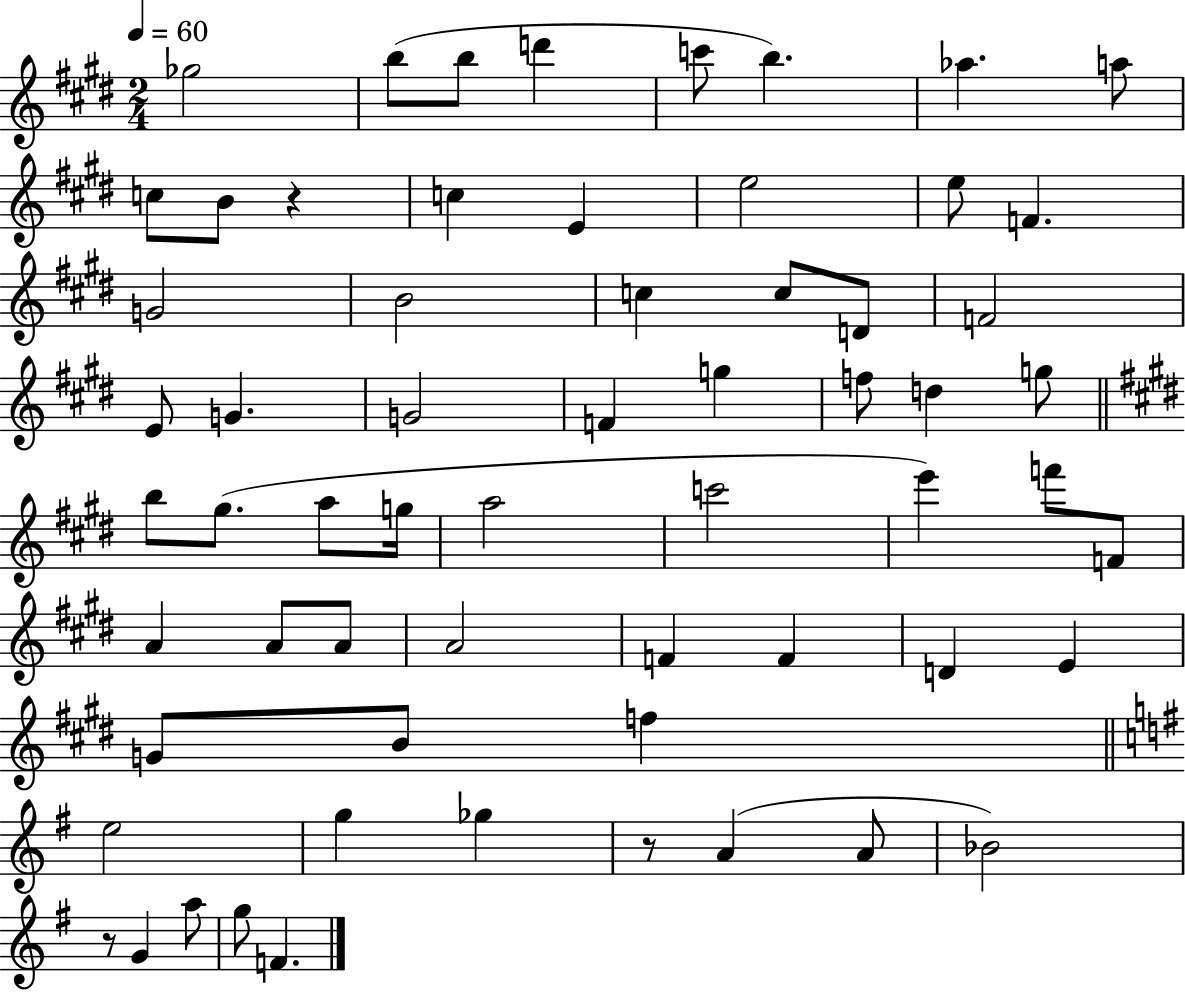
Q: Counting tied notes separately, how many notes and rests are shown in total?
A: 62